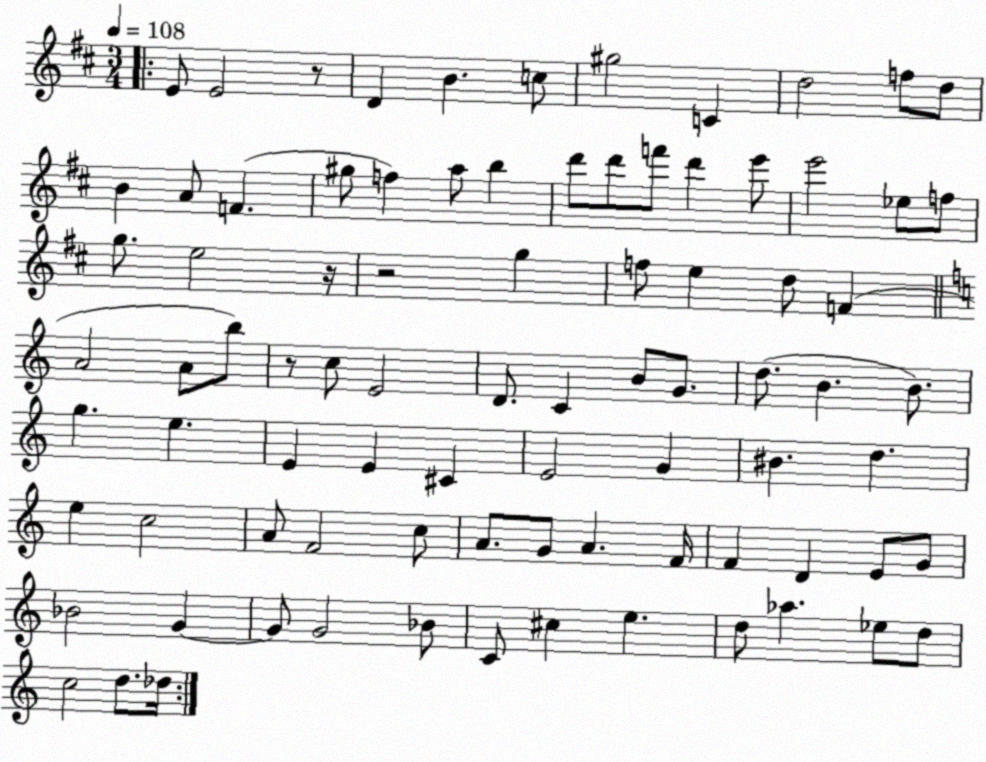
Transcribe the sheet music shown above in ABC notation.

X:1
T:
M:3/4
L:1/8
Q:1/4=108
K:D
|: E E4 z | D2 B3 =c | ^g4 =C2 | d4 =f d |
B2 A (=F3 | ^g =f2) a b2 | d' d' =f' d'2 e' | e'4 _e =f |
g3/2 e4 z/2 | z4 g2 | =f e2 d (=F2 ||
K:C
A4 A b) | z c E4 | D3/2 C2 B G3/2 | (d3/2 B3 B3/2) |
g3 e3 | E2 E2 ^C2 | E4 G2 | ^B3 d3 |
e2 c4 | A F4 c | A3/2 G A3 F/2 | F2 D2 E G |
_B4 G2- | G G4 _B | C ^c2 e3 | d _a3 _e d |
c4 d3/2 _d/2 :|